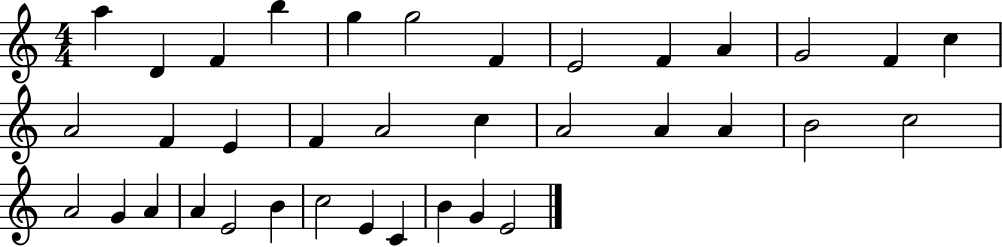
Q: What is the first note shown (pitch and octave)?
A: A5